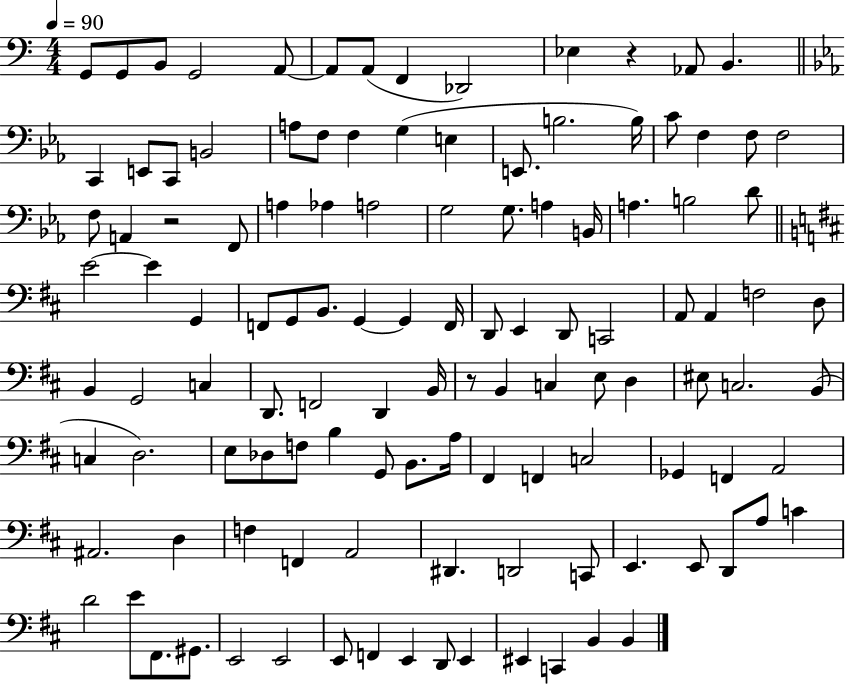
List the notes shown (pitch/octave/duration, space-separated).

G2/e G2/e B2/e G2/h A2/e A2/e A2/e F2/q Db2/h Eb3/q R/q Ab2/e B2/q. C2/q E2/e C2/e B2/h A3/e F3/e F3/q G3/q E3/q E2/e. B3/h. B3/s C4/e F3/q F3/e F3/h F3/e A2/q R/h F2/e A3/q Ab3/q A3/h G3/h G3/e. A3/q B2/s A3/q. B3/h D4/e E4/h E4/q G2/q F2/e G2/e B2/e. G2/q G2/q F2/s D2/e E2/q D2/e C2/h A2/e A2/q F3/h D3/e B2/q G2/h C3/q D2/e. F2/h D2/q B2/s R/e B2/q C3/q E3/e D3/q E#3/e C3/h. B2/e C3/q D3/h. E3/e Db3/e F3/e B3/q G2/e B2/e. A3/s F#2/q F2/q C3/h Gb2/q F2/q A2/h A#2/h. D3/q F3/q F2/q A2/h D#2/q. D2/h C2/e E2/q. E2/e D2/e A3/e C4/q D4/h E4/e F#2/e. G#2/e. E2/h E2/h E2/e F2/q E2/q D2/e E2/q E#2/q C2/q B2/q B2/q